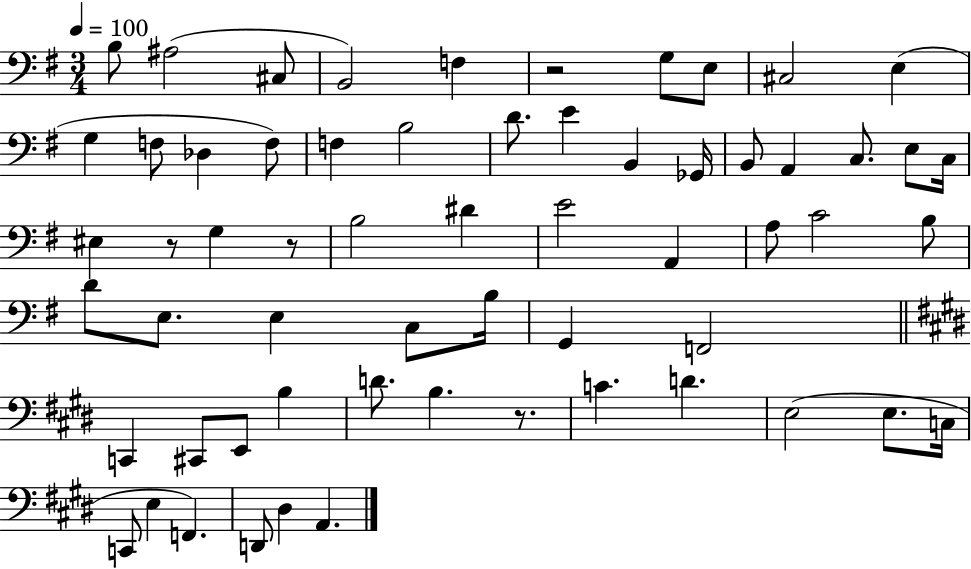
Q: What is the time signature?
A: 3/4